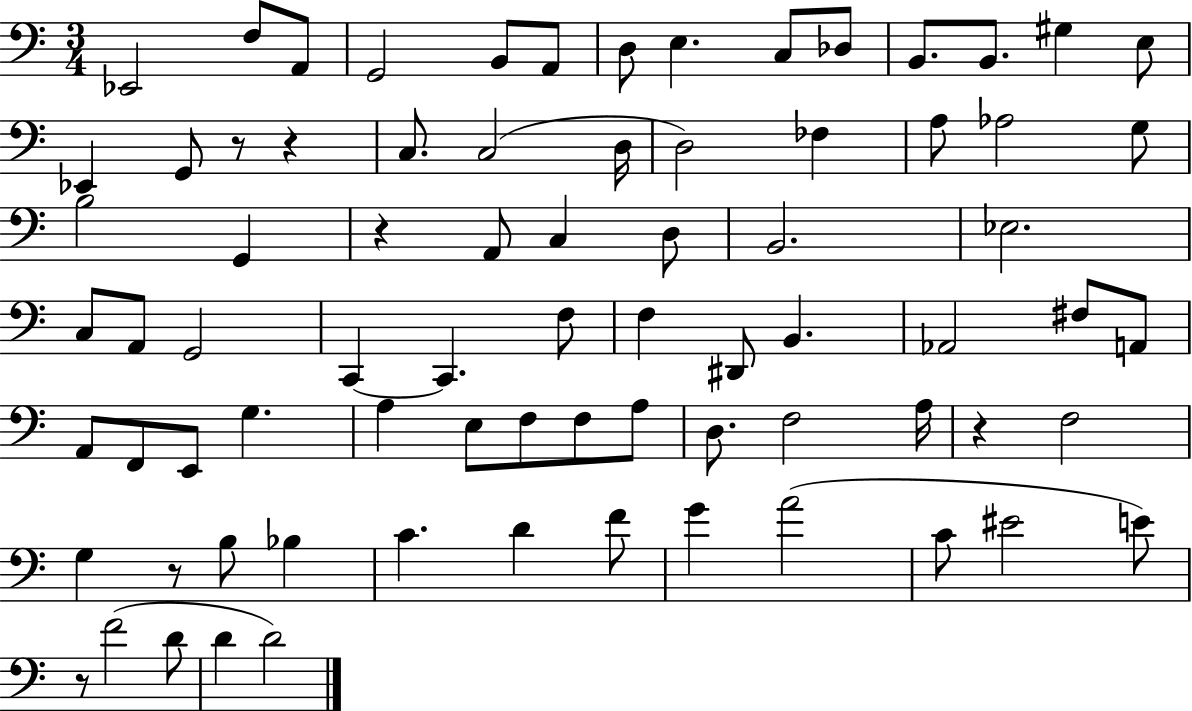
Eb2/h F3/e A2/e G2/h B2/e A2/e D3/e E3/q. C3/e Db3/e B2/e. B2/e. G#3/q E3/e Eb2/q G2/e R/e R/q C3/e. C3/h D3/s D3/h Fb3/q A3/e Ab3/h G3/e B3/h G2/q R/q A2/e C3/q D3/e B2/h. Eb3/h. C3/e A2/e G2/h C2/q C2/q. F3/e F3/q D#2/e B2/q. Ab2/h F#3/e A2/e A2/e F2/e E2/e G3/q. A3/q E3/e F3/e F3/e A3/e D3/e. F3/h A3/s R/q F3/h G3/q R/e B3/e Bb3/q C4/q. D4/q F4/e G4/q A4/h C4/e E#4/h E4/e R/e F4/h D4/e D4/q D4/h